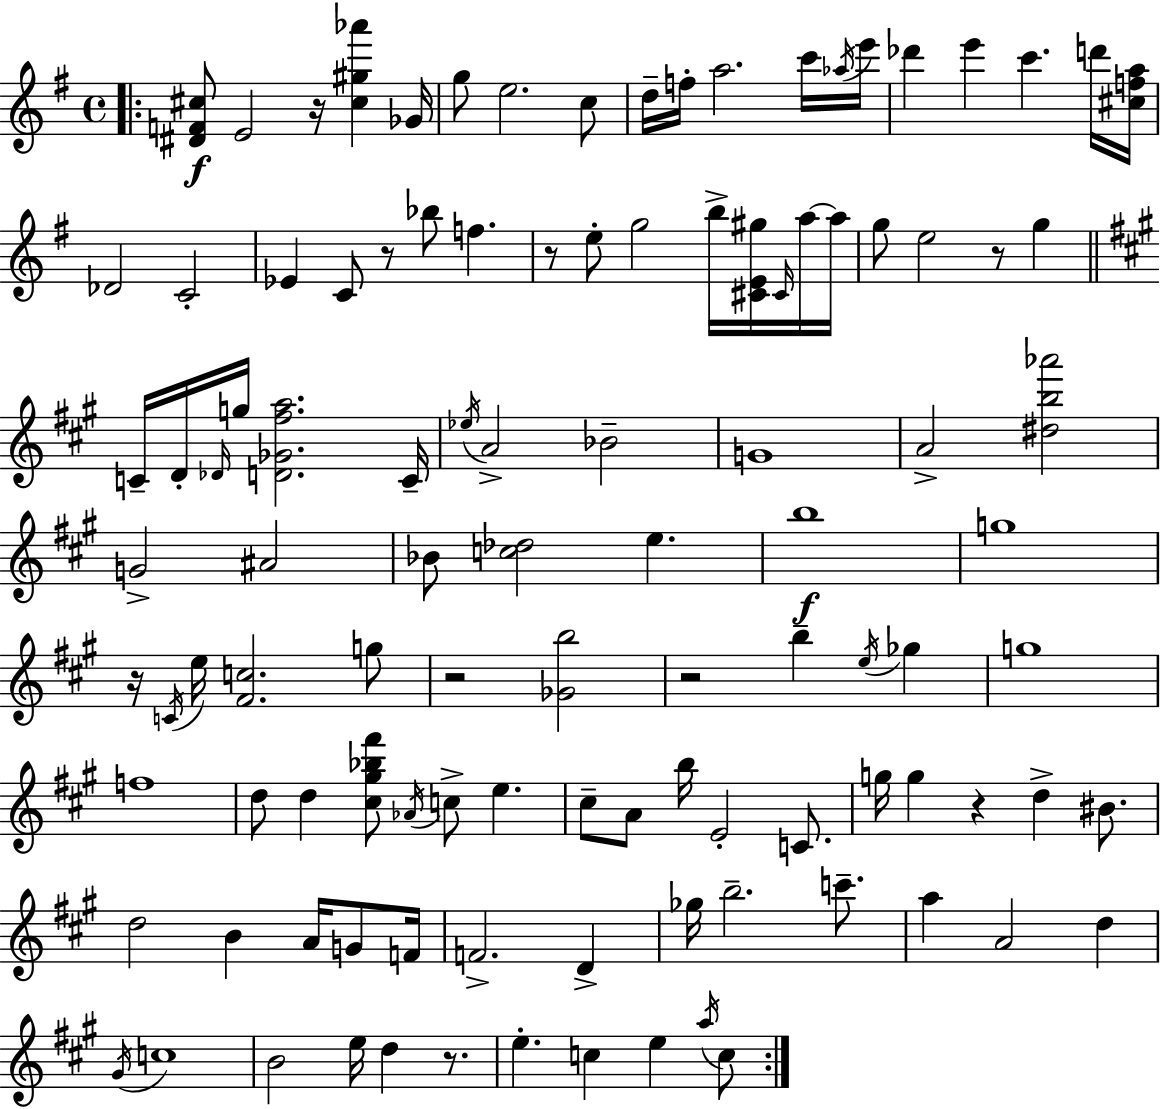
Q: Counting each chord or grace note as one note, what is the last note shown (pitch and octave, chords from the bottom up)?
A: C5